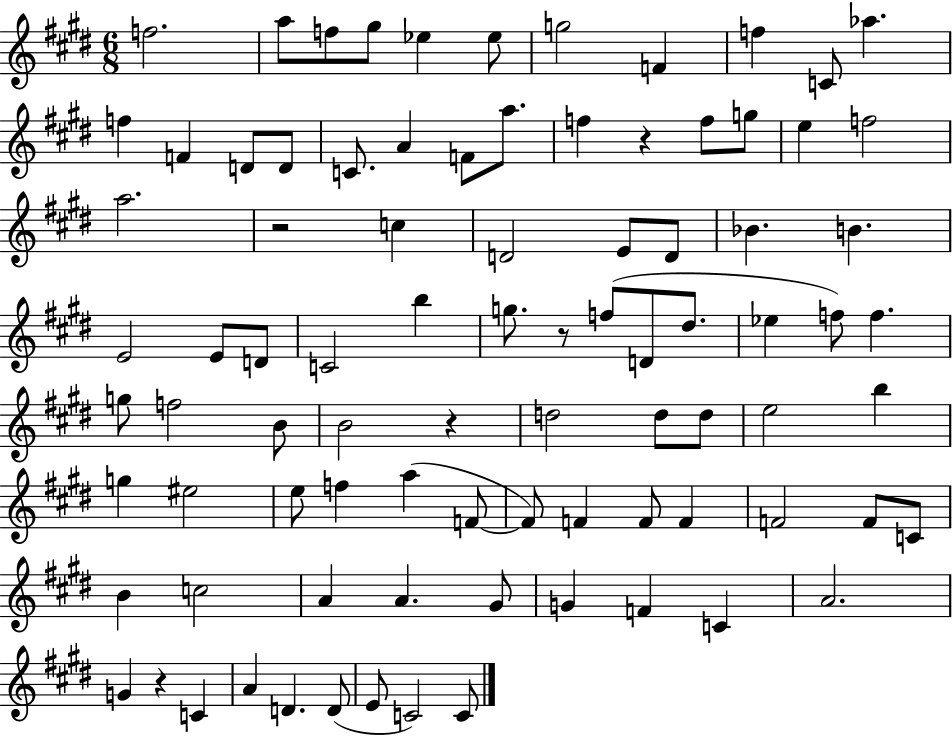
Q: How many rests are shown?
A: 5